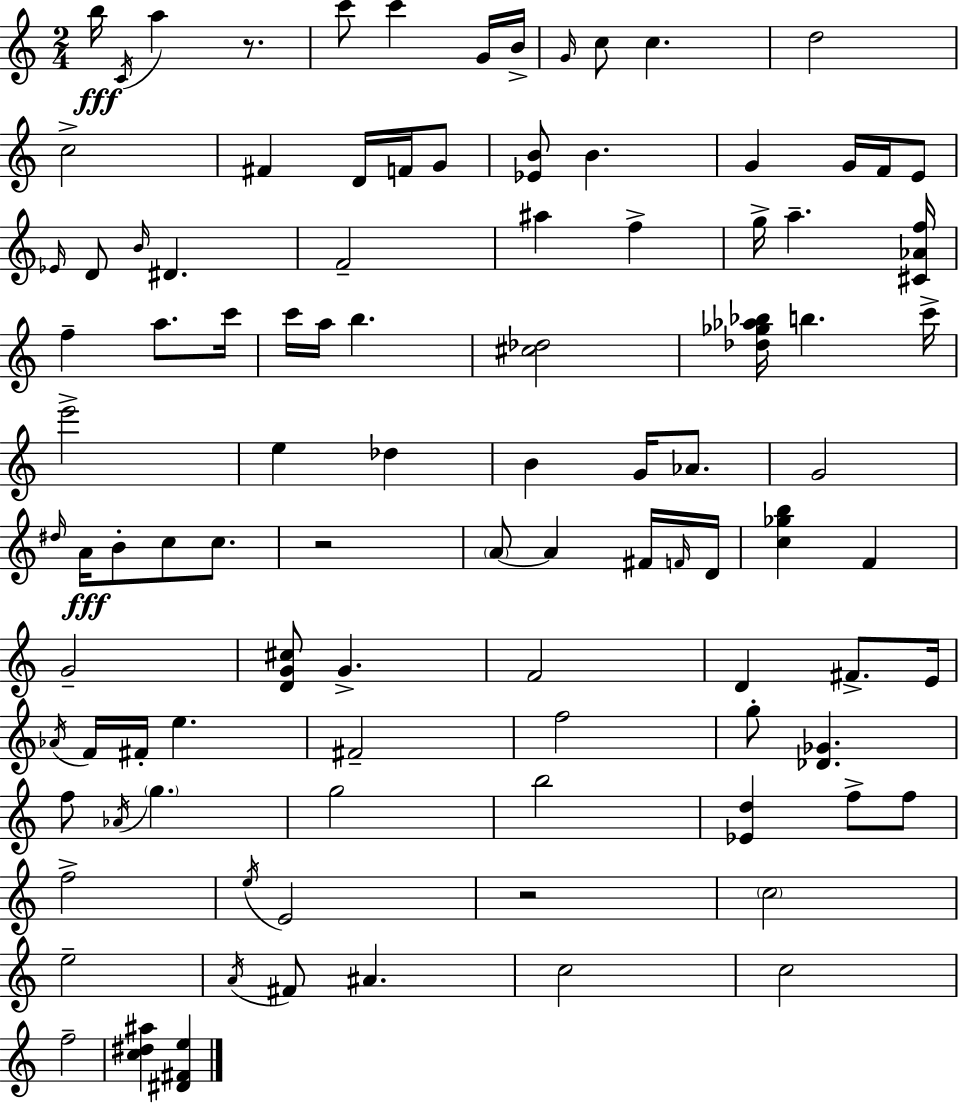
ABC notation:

X:1
T:
M:2/4
L:1/8
K:Am
!fff!b/2 {/C/2} a2 z3/2 | c' c'2 G/2 !accent!B/2 | {G/2} c c3 | d4 |
!accent!c4 | ^F2 D/2 =F/2 G | [_EB] B3 | G2 G/2 F/2 E |
{_E/2} D {B/2} ^D3 | !tenuto!F4 | ^a2 !accent!f2 | !accent!g/2 !tenuto!a3 [^C_Af]/2 |
!tenuto!f2 a3/2 c'/2 | c'/2 a/2 b3 | [^c_d]4 | [_d_g_a_b]/2 =b3 !accent!c'/2 |
!accent!e'4 | e2 _d2 | B2 G/2 _A3/2 | G4 |
{^d/2} !fff!A/2 .B c c3/2 | z4 | A- A2 ^F/2 {=F/2} D/2 | [c_gb]2 F2 |
!tenuto!G4 | [DG^c] !accent!G3 | F4 | D2 !accent!^F3/2 E/2 |
{/_A/2} F/2 .^F/2 e3 | !tenuto!^F4 | f4 | .g [_D_G]3 |
f {/_A/2} g3 | g4 | b4 | [_Ed]2 !accent!f f |
!accent!f4 | {/e/2} E4 | z4 | c4 |
!tenuto!e4 | {/A/2} ^F ^A3 | c4 | c4 |
!tenuto!f4 | [c^d^a]2 [^D^Fe]2 |]